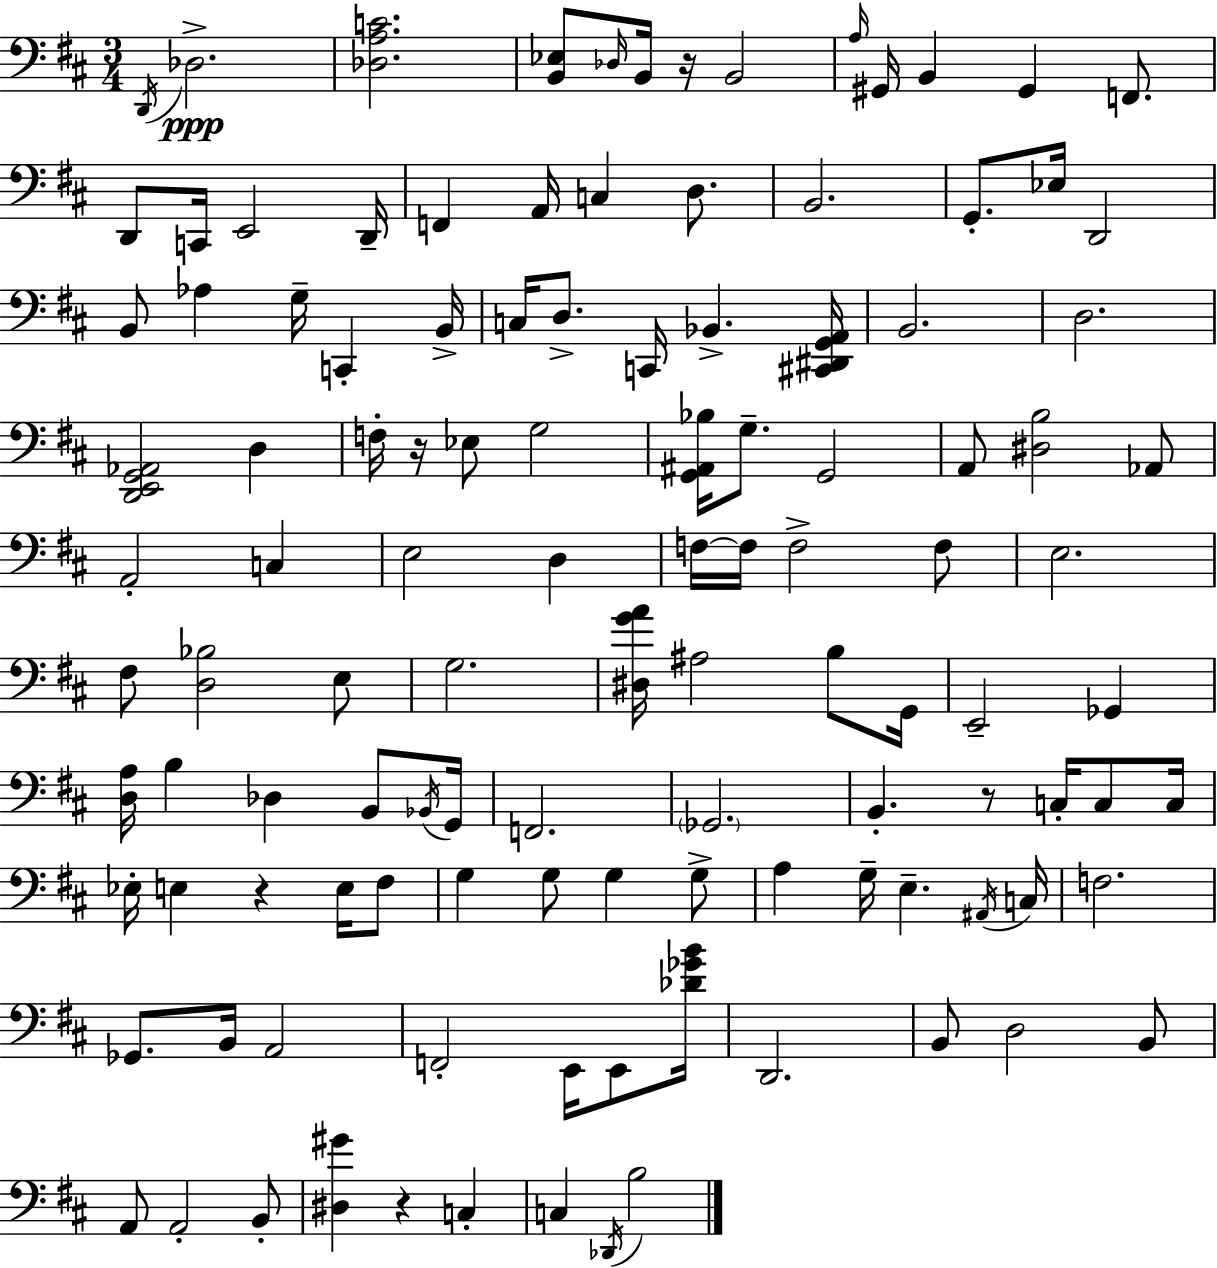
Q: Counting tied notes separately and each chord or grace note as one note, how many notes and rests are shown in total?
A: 116